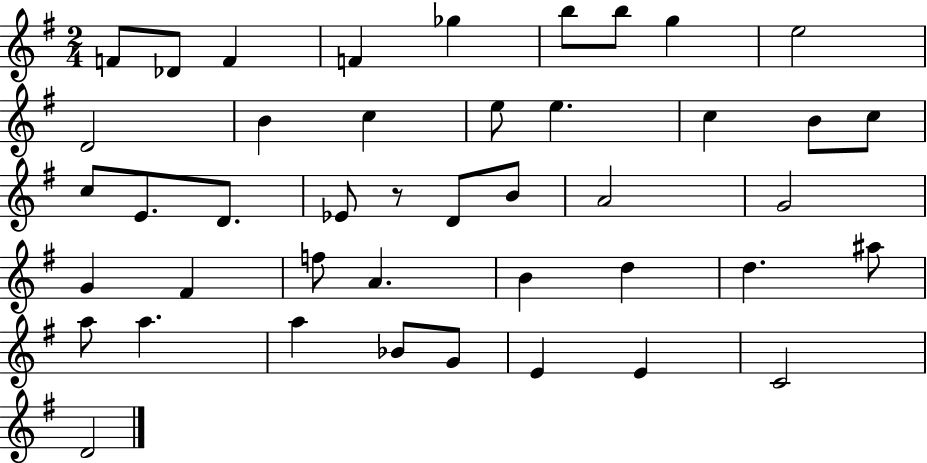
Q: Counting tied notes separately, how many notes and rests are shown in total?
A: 43